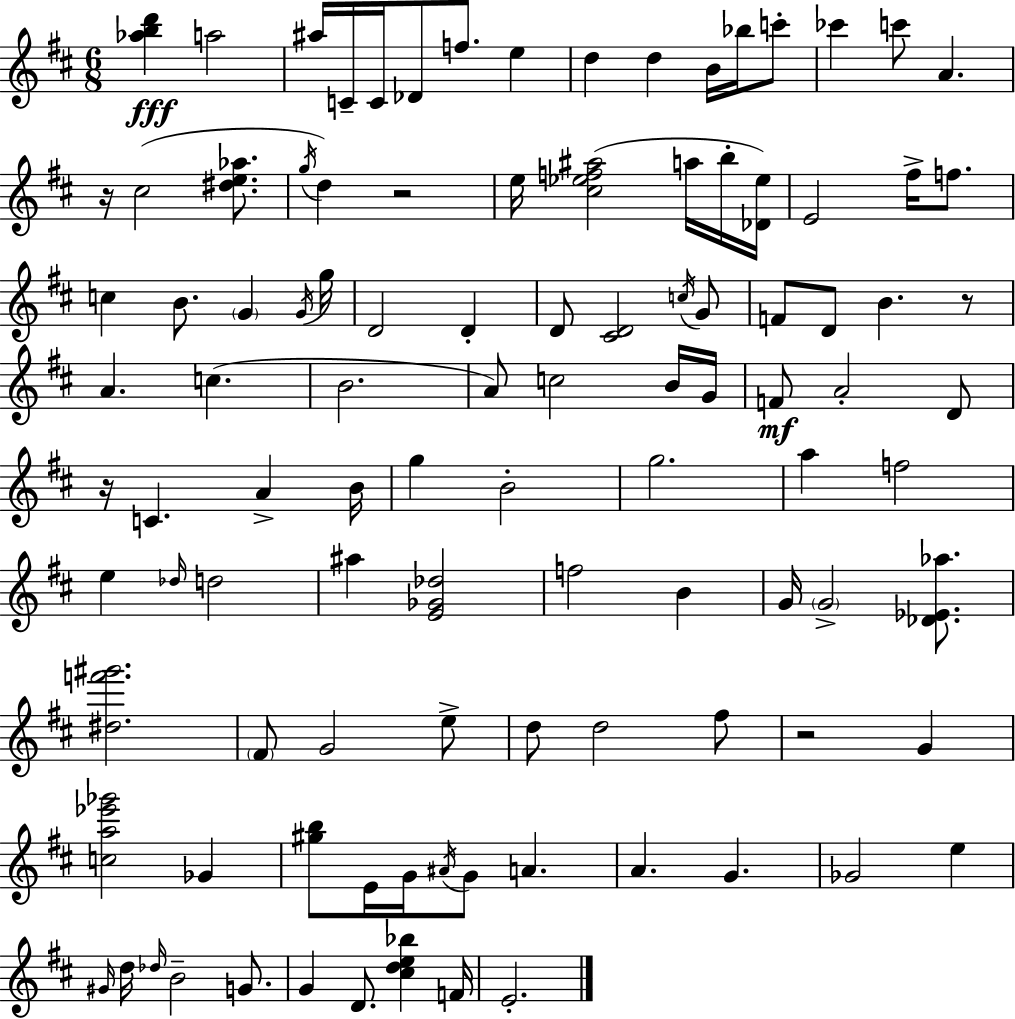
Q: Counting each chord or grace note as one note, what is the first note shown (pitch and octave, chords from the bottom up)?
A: [Ab5,B5,D6]